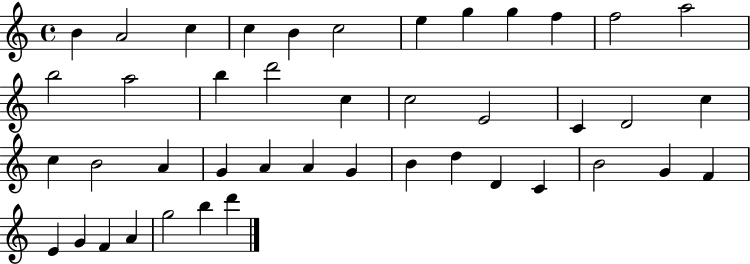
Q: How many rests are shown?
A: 0